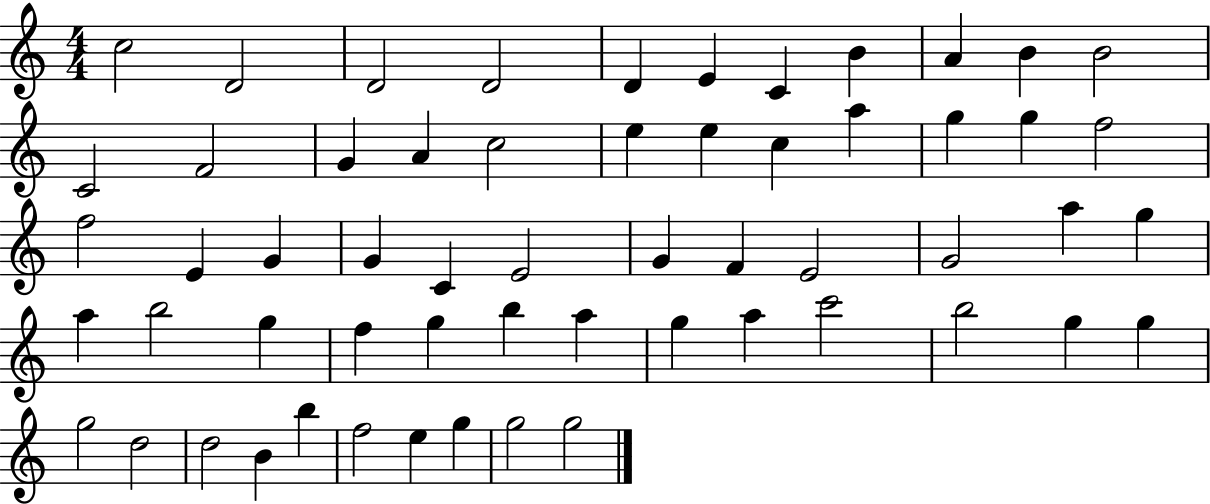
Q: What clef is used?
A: treble